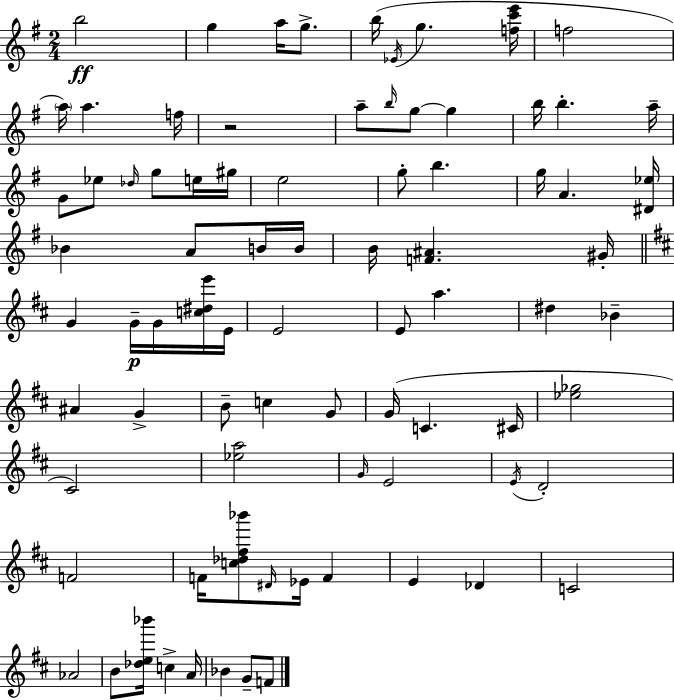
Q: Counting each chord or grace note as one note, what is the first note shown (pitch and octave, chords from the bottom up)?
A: B5